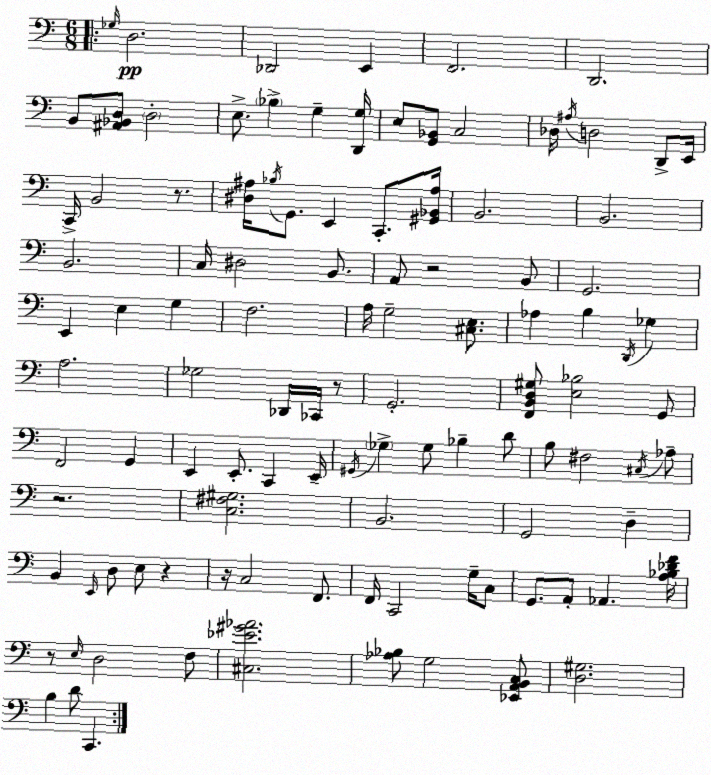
X:1
T:
M:6/8
L:1/8
K:Am clef=bass
|: {_G,/2} !pp!D,6 | _D,,4 E,,2 | F,,6 | D,,6 |
B,, [^A,,_B,,D,] .D,4 | !accent!E,3/2 !accent!_B,2 !tenuto!G,2 [D,,G,]/2 | E, [G,,_B,,] C,4 | _D,/2 {/^A,/2} =D,4 !accent!=D,, E,,/2 |
!accent!C,,/2 B,,4 z3/2 | [^D,^A,]/2 {/_B,/2} G,,3/2 E,,2 .C,,3/2 [^G,,_B,,^A,]/2 | B,,6 | B,,6 |
B,,6 | C,/2 ^D,4 B,,3/2 | A,, z4 B,, | G,,6 |
E,,2 E,2 G,2 | F,6 | A,/2 !tenuto!G,4 [^C,E,]3/2 | _A,2 B,2 {/D,,/2} _G,2 |
A,6 | _G,4 _D,,/2 _C,,/2 z | .G,,6 | [F,,B,,D,^G,] [E,_B,]4 =G,, |
F,,4 G,,2 | E,,2 .E,,3/2 C,,2 !tenuto!E,,/2 | {/^G,,/2} !accent!_G,2 _G, !tenuto!_B,2 D | B, ^F,4 {/^C,/2} !tenuto!_A, |
z6 | [C,^F,^G,]6 | B,,6 | G,,4 !tenuto!D,2 |
B,,2 {E,,/2} D, E, z2 | z/2 C,4 F,,3/2 | F,,/2 C,,4 !tenuto!G,/2 C, | G,,3/2 .A,, _A,,3 [=A,_B,_DF]/2 |
z {E,/2} D,4 F, | [^C,_E^G_A]6 | [_A,_B,] G,4 [_E,,=A,,=B,,C,] | [D,^G,]6 |
B,2 D C,,3 :|